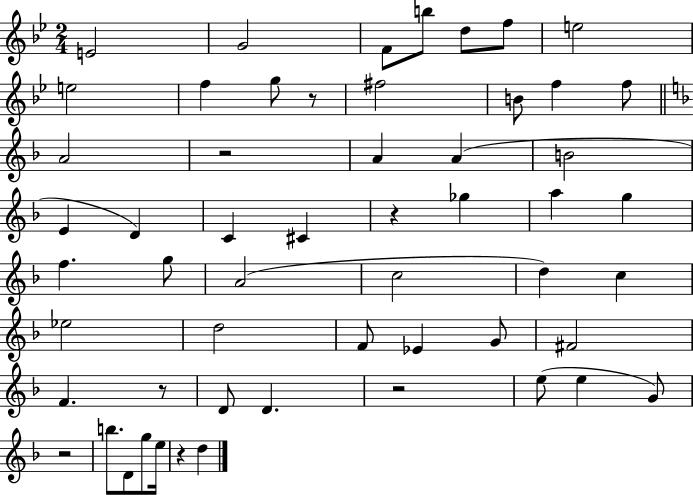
{
  \clef treble
  \numericTimeSignature
  \time 2/4
  \key bes \major
  e'2 | g'2 | f'8 b''8 d''8 f''8 | e''2 | \break e''2 | f''4 g''8 r8 | fis''2 | b'8 f''4 f''8 | \break \bar "||" \break \key d \minor a'2 | r2 | a'4 a'4( | b'2 | \break e'4 d'4) | c'4 cis'4 | r4 ges''4 | a''4 g''4 | \break f''4. g''8 | a'2( | c''2 | d''4) c''4 | \break ees''2 | d''2 | f'8 ees'4 g'8 | fis'2 | \break f'4. r8 | d'8 d'4. | r2 | e''8( e''4 g'8) | \break r2 | b''8. d'8 g''8 e''16 | r4 d''4 | \bar "|."
}